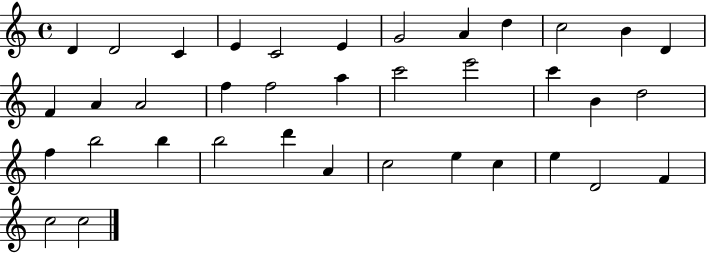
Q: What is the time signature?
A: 4/4